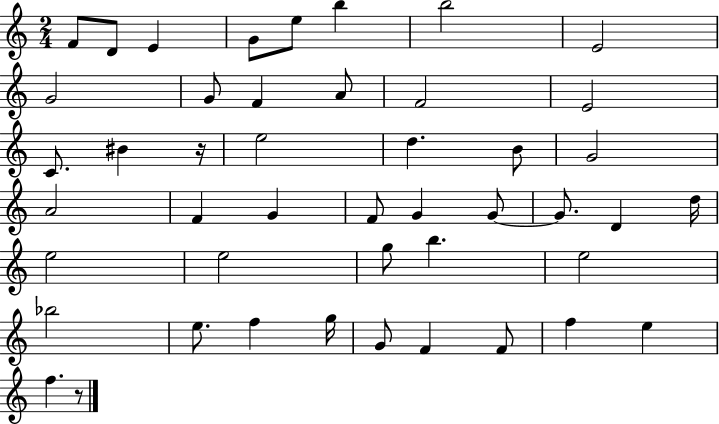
X:1
T:
M:2/4
L:1/8
K:C
F D E2 | G e b2 | b4 | E4 |
G4 | G F2 A | F4 | E4 |
C3/2 ^B2 z/2 | e4 | d3 B | G4 |
A4 | F2 G2 | F G2 G- | G3/2 D2 d/2 |
e4 | e4 | g b3 | e4 |
_b4 | e3/2 f2 g/2 | G F2 F | f2 e2 |
f3 z |]